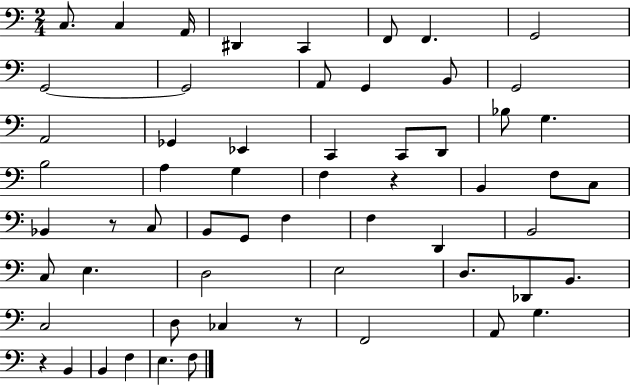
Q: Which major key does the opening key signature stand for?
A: C major